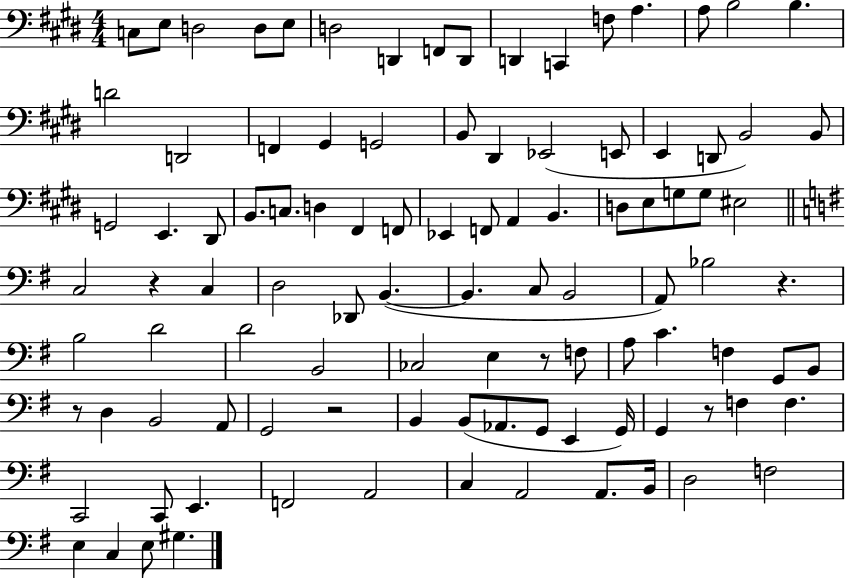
{
  \clef bass
  \numericTimeSignature
  \time 4/4
  \key e \major
  c8 e8 d2 d8 e8 | d2 d,4 f,8 d,8 | d,4 c,4 f8 a4. | a8 b2 b4. | \break d'2 d,2 | f,4 gis,4 g,2 | b,8 dis,4 ees,2( e,8 | e,4 d,8 b,2) b,8 | \break g,2 e,4. dis,8 | b,8. c8. d4 fis,4 f,8 | ees,4 f,8 a,4 b,4. | d8 e8 g8 g8 eis2 | \break \bar "||" \break \key g \major c2 r4 c4 | d2 des,8 b,4.~( | b,4. c8 b,2 | a,8) bes2 r4. | \break b2 d'2 | d'2 b,2 | ces2 e4 r8 f8 | a8 c'4. f4 g,8 b,8 | \break r8 d4 b,2 a,8 | g,2 r2 | b,4 b,8( aes,8. g,8 e,4 g,16) | g,4 r8 f4 f4. | \break c,2 c,8 e,4. | f,2 a,2 | c4 a,2 a,8. b,16 | d2 f2 | \break e4 c4 e8 gis4. | \bar "|."
}